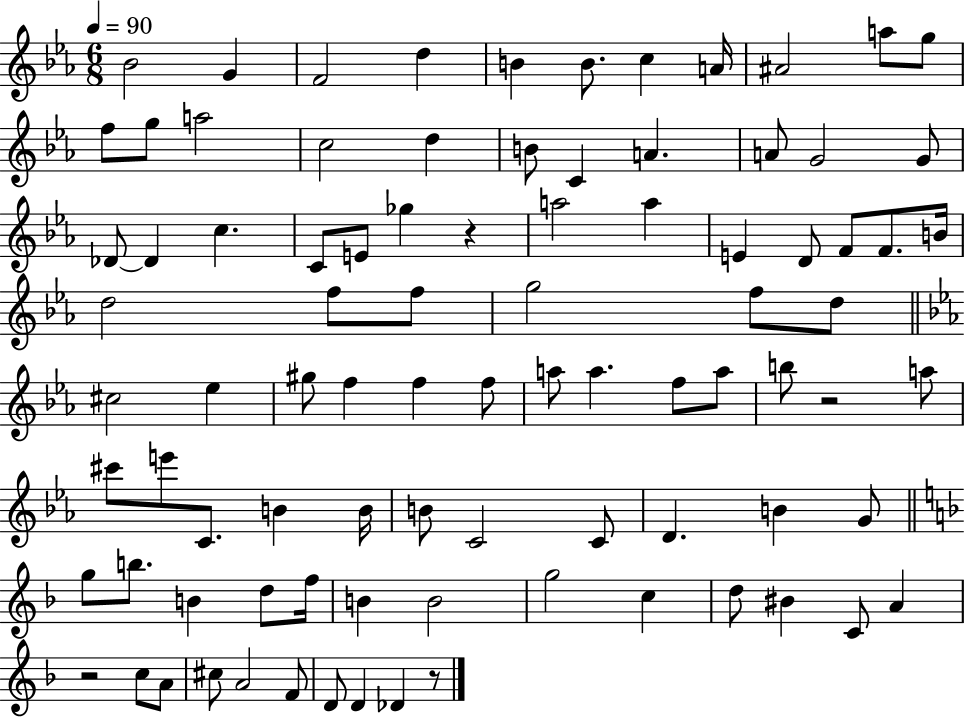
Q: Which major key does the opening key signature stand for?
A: Eb major